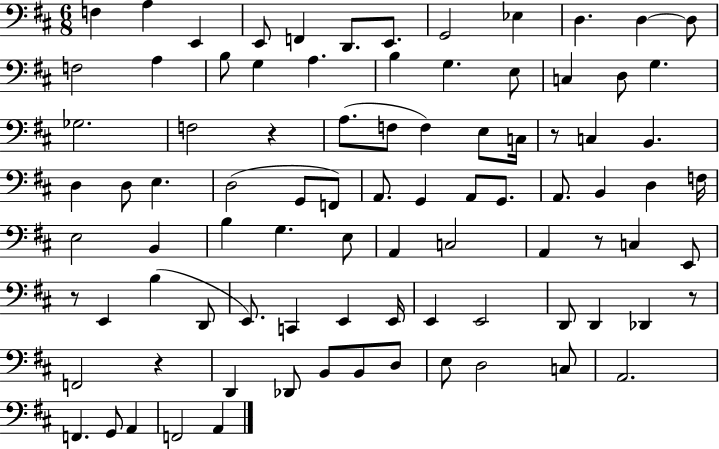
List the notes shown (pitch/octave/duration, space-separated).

F3/q A3/q E2/q E2/e F2/q D2/e. E2/e. G2/h Eb3/q D3/q. D3/q D3/e F3/h A3/q B3/e G3/q A3/q. B3/q G3/q. E3/e C3/q D3/e G3/q. Gb3/h. F3/h R/q A3/e. F3/e F3/q E3/e C3/s R/e C3/q B2/q. D3/q D3/e E3/q. D3/h G2/e F2/e A2/e. G2/q A2/e G2/e. A2/e. B2/q D3/q F3/s E3/h B2/q B3/q G3/q. E3/e A2/q C3/h A2/q R/e C3/q E2/e R/e E2/q B3/q D2/e E2/e. C2/q E2/q E2/s E2/q E2/h D2/e D2/q Db2/q R/e F2/h R/q D2/q Db2/e B2/e B2/e D3/e E3/e D3/h C3/e A2/h. F2/q. G2/e A2/q F2/h A2/q